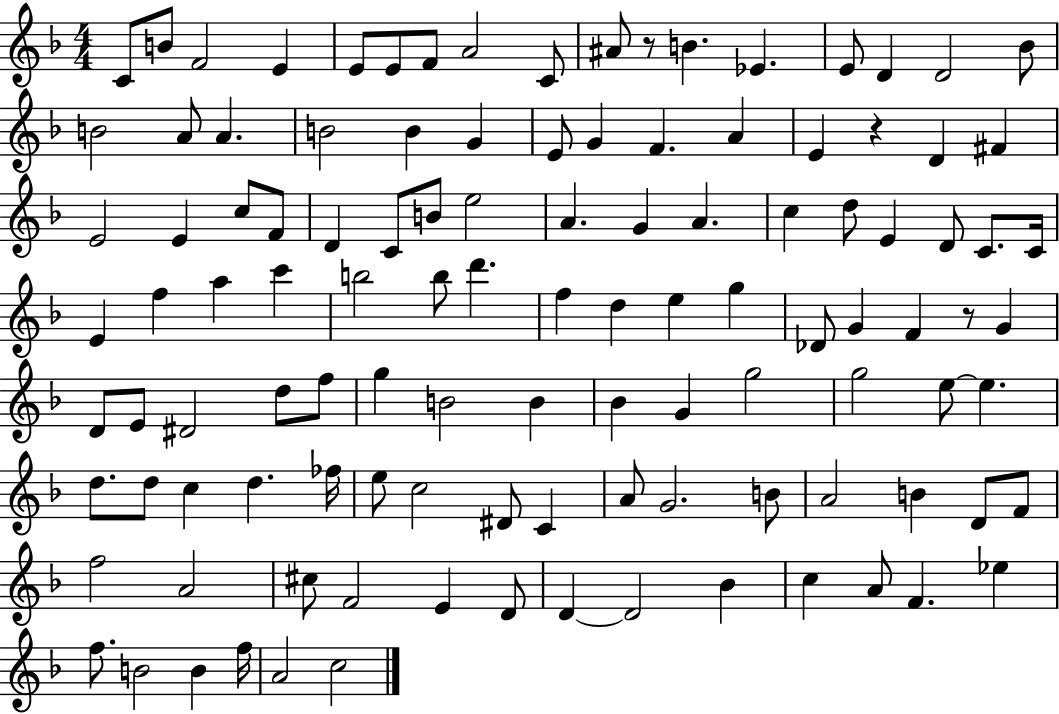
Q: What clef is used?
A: treble